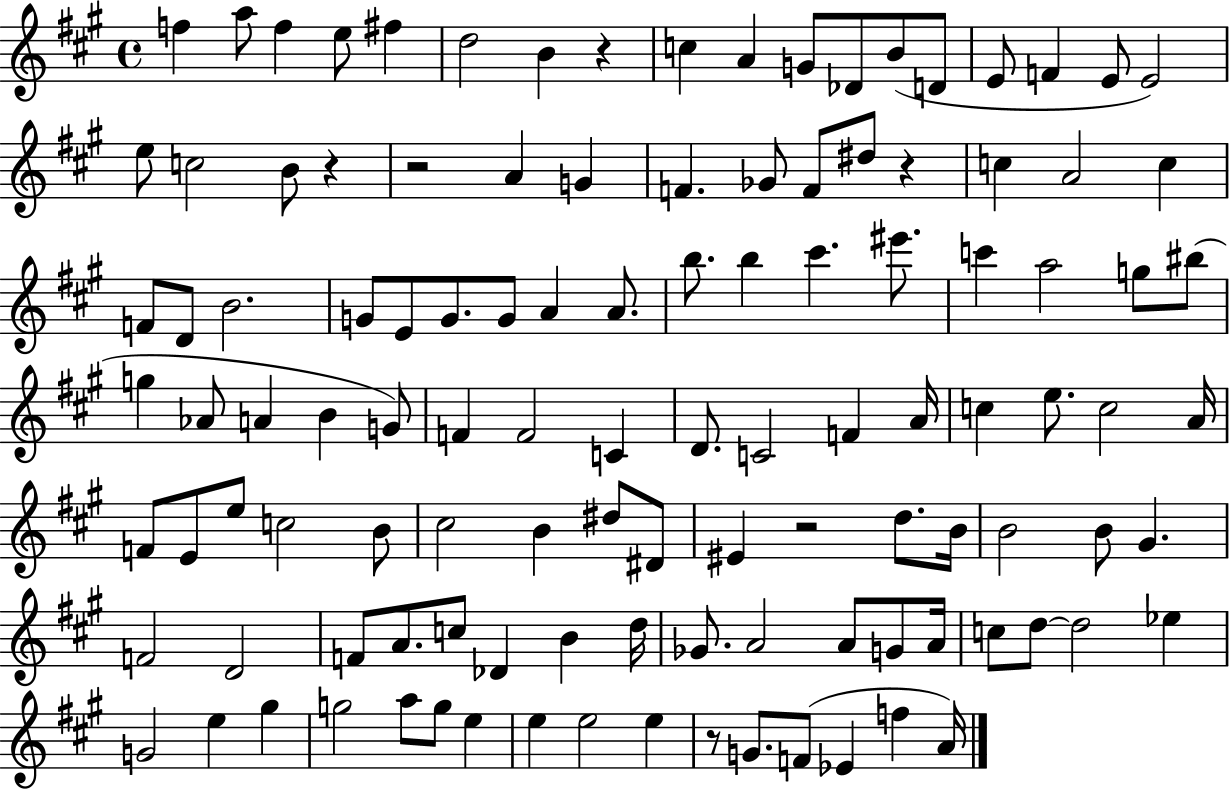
F5/q A5/e F5/q E5/e F#5/q D5/h B4/q R/q C5/q A4/q G4/e Db4/e B4/e D4/e E4/e F4/q E4/e E4/h E5/e C5/h B4/e R/q R/h A4/q G4/q F4/q. Gb4/e F4/e D#5/e R/q C5/q A4/h C5/q F4/e D4/e B4/h. G4/e E4/e G4/e. G4/e A4/q A4/e. B5/e. B5/q C#6/q. E#6/e. C6/q A5/h G5/e B#5/e G5/q Ab4/e A4/q B4/q G4/e F4/q F4/h C4/q D4/e. C4/h F4/q A4/s C5/q E5/e. C5/h A4/s F4/e E4/e E5/e C5/h B4/e C#5/h B4/q D#5/e D#4/e E#4/q R/h D5/e. B4/s B4/h B4/e G#4/q. F4/h D4/h F4/e A4/e. C5/e Db4/q B4/q D5/s Gb4/e. A4/h A4/e G4/e A4/s C5/e D5/e D5/h Eb5/q G4/h E5/q G#5/q G5/h A5/e G5/e E5/q E5/q E5/h E5/q R/e G4/e. F4/e Eb4/q F5/q A4/s